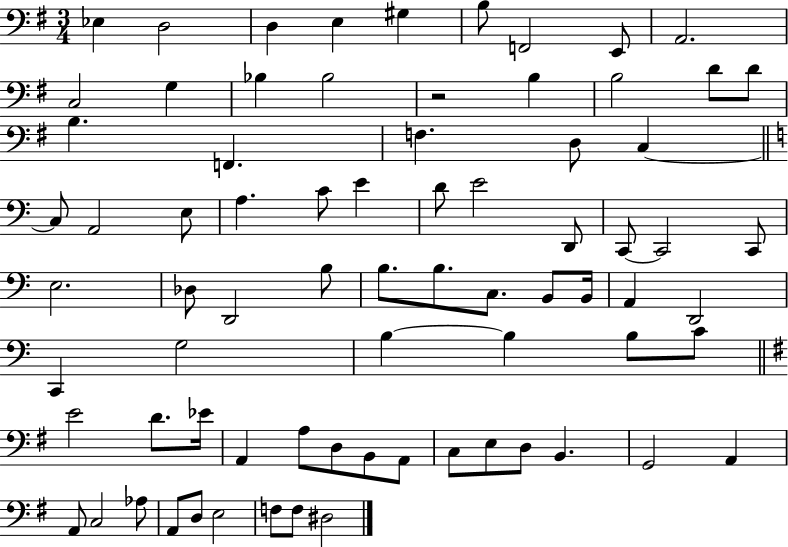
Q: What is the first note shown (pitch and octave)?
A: Eb3